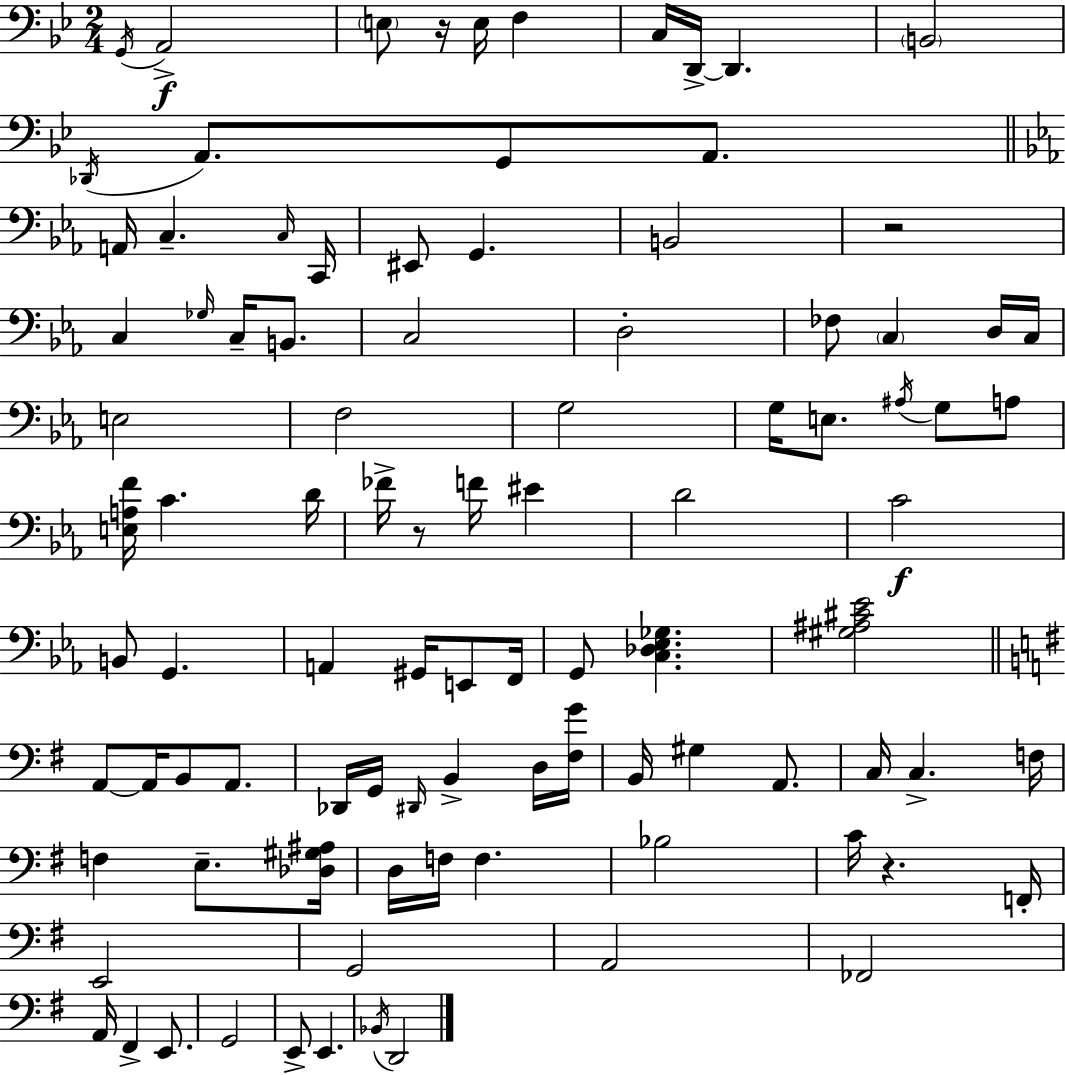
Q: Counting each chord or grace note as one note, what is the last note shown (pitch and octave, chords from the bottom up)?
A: D2